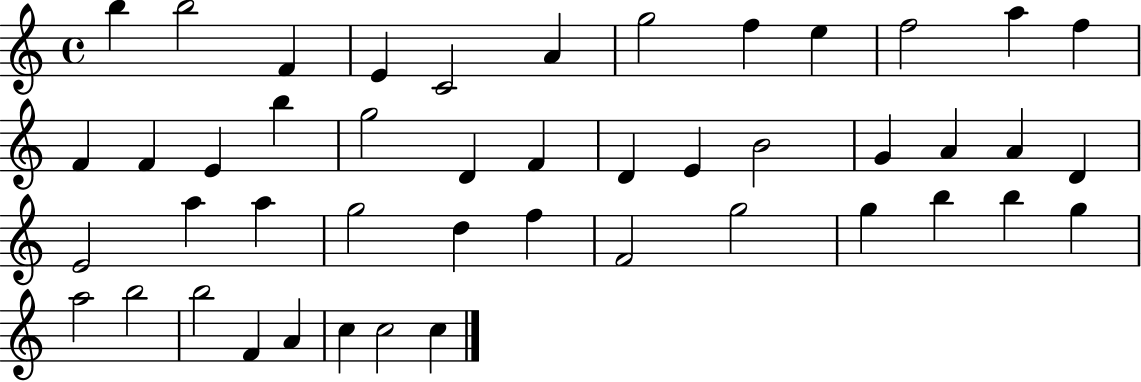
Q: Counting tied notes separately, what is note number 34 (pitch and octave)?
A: G5